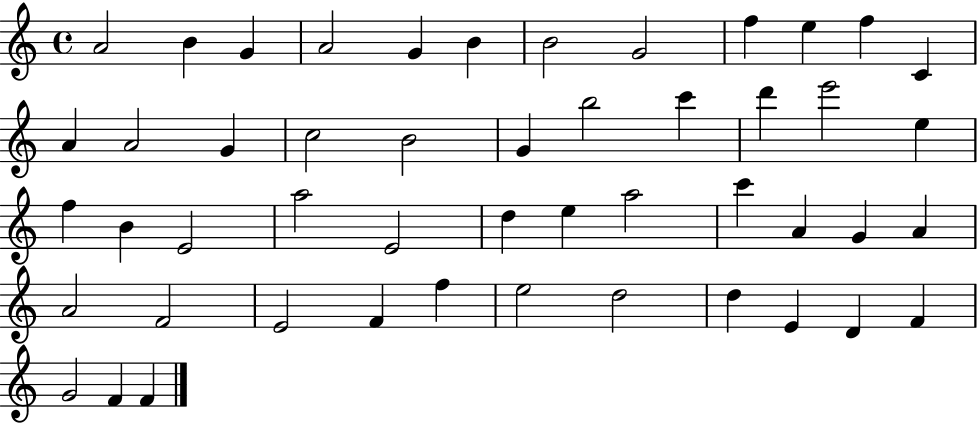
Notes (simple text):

A4/h B4/q G4/q A4/h G4/q B4/q B4/h G4/h F5/q E5/q F5/q C4/q A4/q A4/h G4/q C5/h B4/h G4/q B5/h C6/q D6/q E6/h E5/q F5/q B4/q E4/h A5/h E4/h D5/q E5/q A5/h C6/q A4/q G4/q A4/q A4/h F4/h E4/h F4/q F5/q E5/h D5/h D5/q E4/q D4/q F4/q G4/h F4/q F4/q